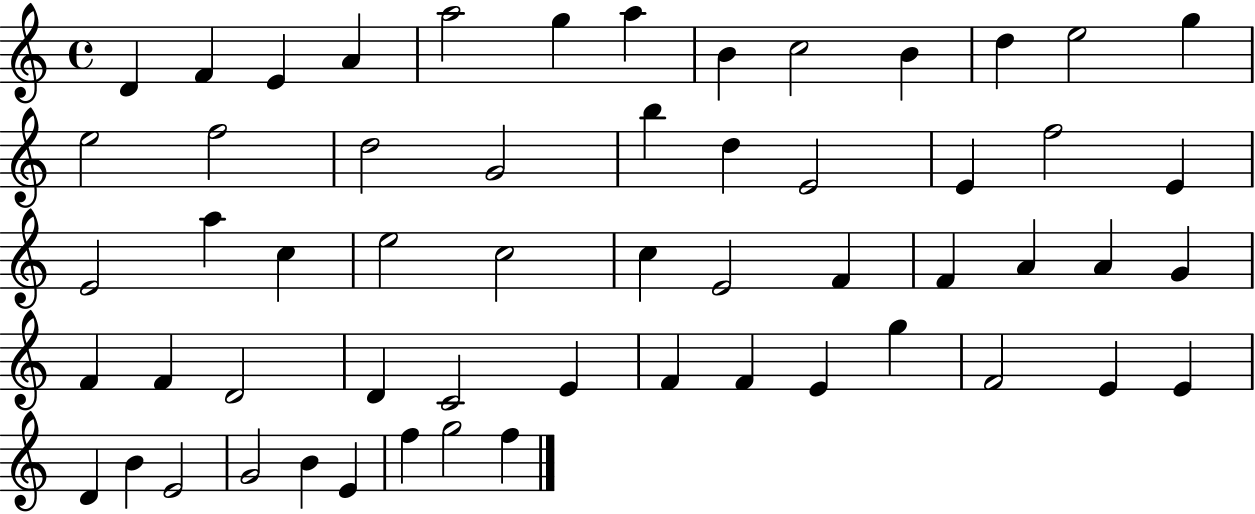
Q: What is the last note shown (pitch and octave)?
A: F5